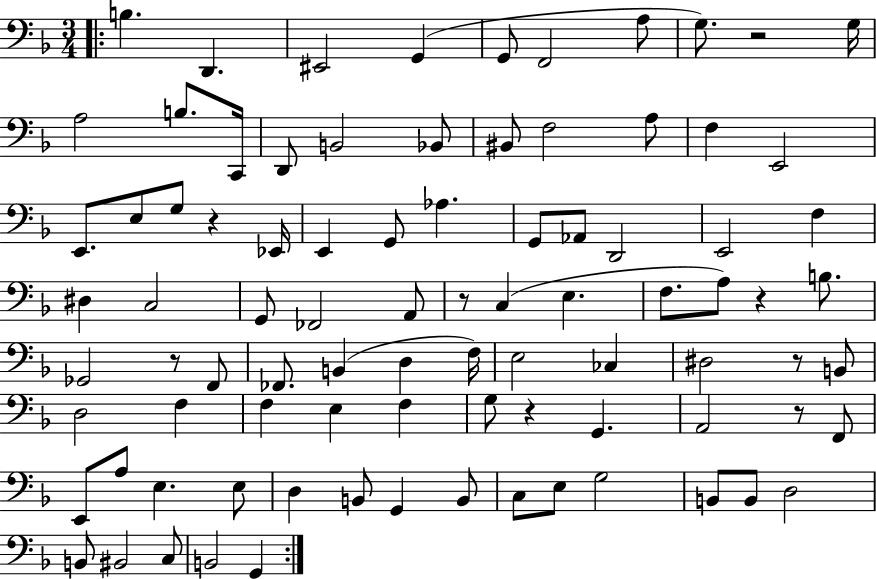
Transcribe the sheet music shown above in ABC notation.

X:1
T:
M:3/4
L:1/8
K:F clef=bass
|: =B,3 D,,3 | ^E,,4 (G,,2 | G,, F,,4 A, | G,3/2) z4 G,/2 |
A,4 =B,3/2 C,,/2 | D,, =B,,4 _B,, | ^B,, F,4 A, | F,2 E,,4 |
E,,3/2 E, G, z2 _E,,/2 | E,,2 G,, _A,3 | G,, _A,, D,,4 | E,,4 F,2 |
^D,2 C,4 | G,, _F,,4 A,, | z (C,2 E,3 | F,3/2 A,) z2 =B,3/2 |
_G,,4 z F,, | _F,,3/2 (=B,,2 D,2 =F,/2) | E,4 _C,2 | ^D,4 z =B,, |
D,4 F,2 | F,2 E,2 F,2 | G, z2 G,,3 | A,,4 z F,, |
E,, A, E,3 E, | D,2 =B,, G,,2 =B,, | C, E, G,4 | =B,, =B,, D,4 |
=B,, ^B,,4 C, | =B,,4 G,,2 :|